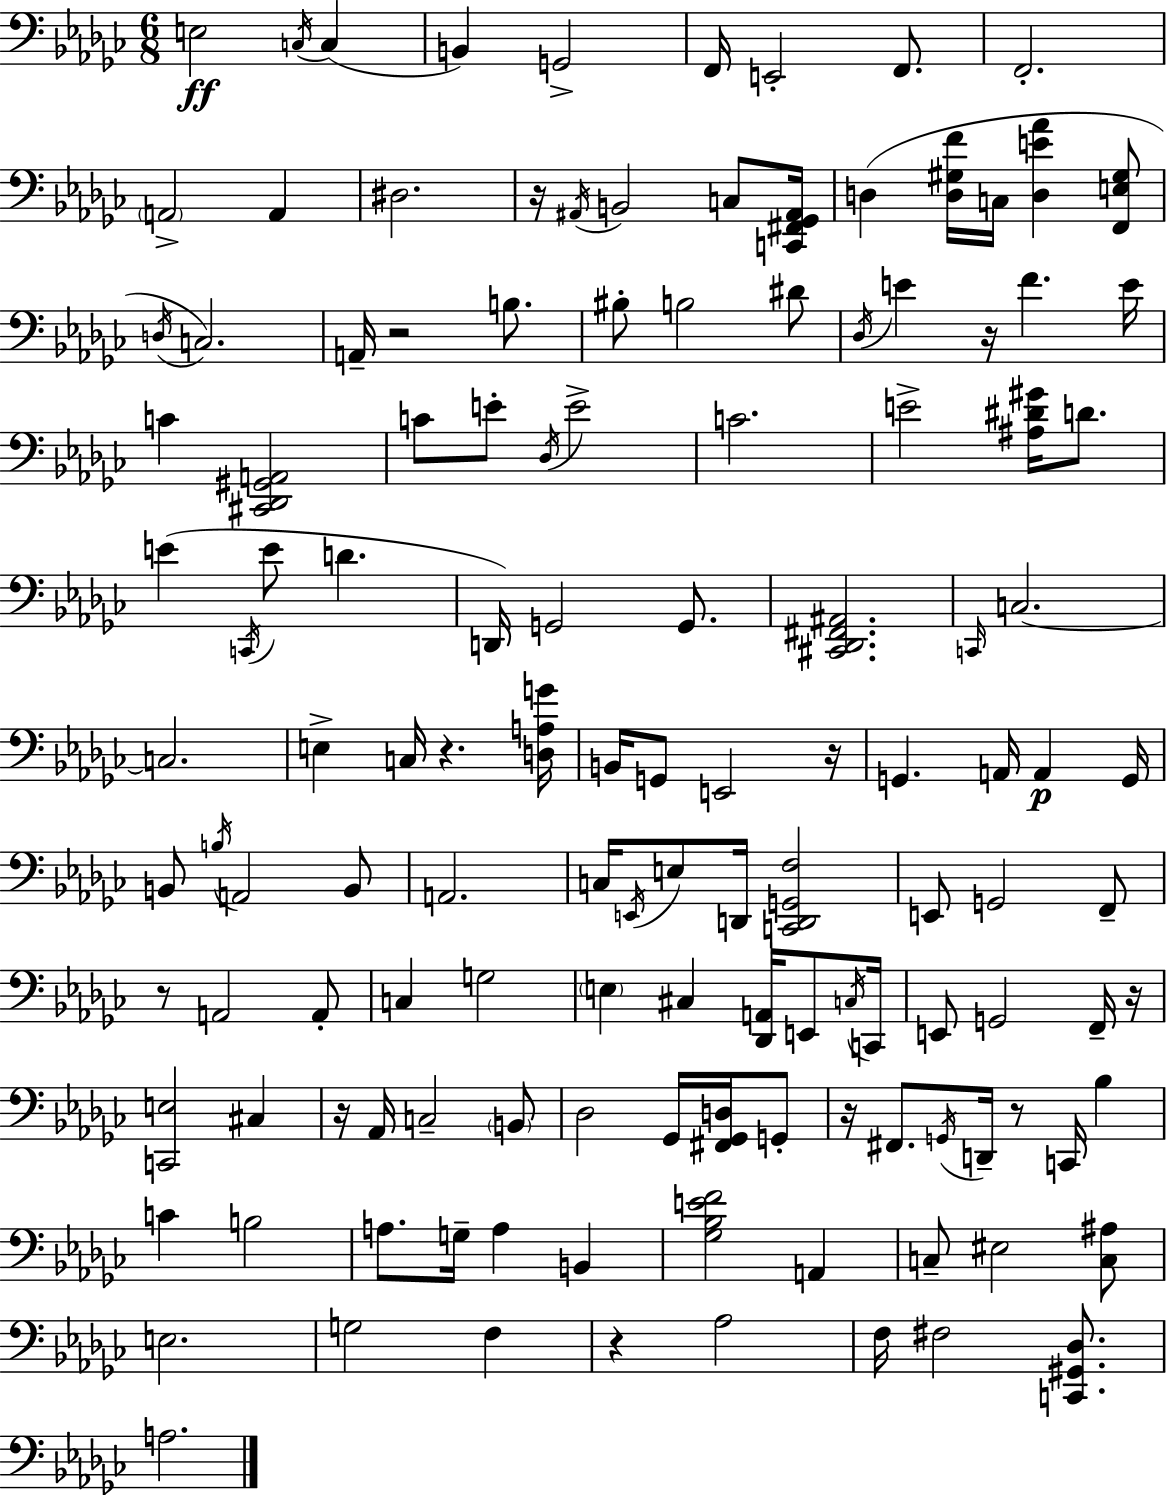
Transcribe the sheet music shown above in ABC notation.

X:1
T:
M:6/8
L:1/8
K:Ebm clef=bass
!ff!=E,4 {/=C,/2} (=C,2 | =B,,2) !accent!=G,,4 | F,,/2 .=E,,4 F,,3/2 | .F,,6 |
!accent!=A,,4 =A,,2 | ^D,6 | z/2 {/^A,,/2} =B,,4 =C, [=C,,^F,,G,,^A,,]/2 | (=D,2 [=D,^G,F]/2 =C,/2 [=D,=EA]2 [F,,=E,^G,] |
{/=D,/2} =C,6) | !tenuto!=A,,/2 z4 =B,3/2 | .^B, =B,4 ^D | {/D,/2} =E2 z/2 F3 =E/2 |
=C2 [^C,,D,,^G,,=A,,]4 | =C .=E {/D,/2} !accent!=E4 | =C6 | !accent!=E4 [^A,^D^G]/2 =D3/2 |
(=E2 {/=C,,/2} =E =D3 | =D,,/2) =G,,4 =G,,3/2 | [^C,,D,,^F,,^A,,]6 | {=C,,/2} =C,6- |
=C,6 | !accent!=E,2 =C,/2 z3 [=D,=A,=G]/2 | =B,,/2 =G,, =E,,4 z/2 | =G,,3 =A,,/2 !p!=A,,2 =G,,/2 |
=B,, {/=B,/2} =A,,4 =B,, | =A,,6 | =C,/2 {/=E,,/2} =E, =D,,/2 [=C,,=D,,=G,,F,]4 | =E,, =G,,4 !tenuto!F,, |
z =A,,4 .=A,, | =C,2 =G,4 | =E,2 ^C,2 [D,,=A,,]/2 =E,, {/=C,/2} =C,,/2 | =E,, =G,,4 !tenuto!F,,/2 z/2 |
[=C,,=E,]4 ^C,2 | z/2 A,,/2 !tenuto!=C,4 =B,, | D,4 G,,/2 [^F,,G,,=D,]/2 .=G,, | z/2 ^F,,3/2 {/=G,,/2} !tenuto!=D,,/2 z =C,,/2 B,2 |
=C2 =B,4 | =A,3/2 !tenuto!=G,/2 =A,2 =B,,2 | [G,B,=EF]4 =A,,2 | !tenuto!=C, ^E,4 [=C,^A,] |
=E,6 | =G,4 F,2 | z2 A,4 | F,/2 ^F,4 [=C,,^G,,D,]3/2 |
=A,6 |]